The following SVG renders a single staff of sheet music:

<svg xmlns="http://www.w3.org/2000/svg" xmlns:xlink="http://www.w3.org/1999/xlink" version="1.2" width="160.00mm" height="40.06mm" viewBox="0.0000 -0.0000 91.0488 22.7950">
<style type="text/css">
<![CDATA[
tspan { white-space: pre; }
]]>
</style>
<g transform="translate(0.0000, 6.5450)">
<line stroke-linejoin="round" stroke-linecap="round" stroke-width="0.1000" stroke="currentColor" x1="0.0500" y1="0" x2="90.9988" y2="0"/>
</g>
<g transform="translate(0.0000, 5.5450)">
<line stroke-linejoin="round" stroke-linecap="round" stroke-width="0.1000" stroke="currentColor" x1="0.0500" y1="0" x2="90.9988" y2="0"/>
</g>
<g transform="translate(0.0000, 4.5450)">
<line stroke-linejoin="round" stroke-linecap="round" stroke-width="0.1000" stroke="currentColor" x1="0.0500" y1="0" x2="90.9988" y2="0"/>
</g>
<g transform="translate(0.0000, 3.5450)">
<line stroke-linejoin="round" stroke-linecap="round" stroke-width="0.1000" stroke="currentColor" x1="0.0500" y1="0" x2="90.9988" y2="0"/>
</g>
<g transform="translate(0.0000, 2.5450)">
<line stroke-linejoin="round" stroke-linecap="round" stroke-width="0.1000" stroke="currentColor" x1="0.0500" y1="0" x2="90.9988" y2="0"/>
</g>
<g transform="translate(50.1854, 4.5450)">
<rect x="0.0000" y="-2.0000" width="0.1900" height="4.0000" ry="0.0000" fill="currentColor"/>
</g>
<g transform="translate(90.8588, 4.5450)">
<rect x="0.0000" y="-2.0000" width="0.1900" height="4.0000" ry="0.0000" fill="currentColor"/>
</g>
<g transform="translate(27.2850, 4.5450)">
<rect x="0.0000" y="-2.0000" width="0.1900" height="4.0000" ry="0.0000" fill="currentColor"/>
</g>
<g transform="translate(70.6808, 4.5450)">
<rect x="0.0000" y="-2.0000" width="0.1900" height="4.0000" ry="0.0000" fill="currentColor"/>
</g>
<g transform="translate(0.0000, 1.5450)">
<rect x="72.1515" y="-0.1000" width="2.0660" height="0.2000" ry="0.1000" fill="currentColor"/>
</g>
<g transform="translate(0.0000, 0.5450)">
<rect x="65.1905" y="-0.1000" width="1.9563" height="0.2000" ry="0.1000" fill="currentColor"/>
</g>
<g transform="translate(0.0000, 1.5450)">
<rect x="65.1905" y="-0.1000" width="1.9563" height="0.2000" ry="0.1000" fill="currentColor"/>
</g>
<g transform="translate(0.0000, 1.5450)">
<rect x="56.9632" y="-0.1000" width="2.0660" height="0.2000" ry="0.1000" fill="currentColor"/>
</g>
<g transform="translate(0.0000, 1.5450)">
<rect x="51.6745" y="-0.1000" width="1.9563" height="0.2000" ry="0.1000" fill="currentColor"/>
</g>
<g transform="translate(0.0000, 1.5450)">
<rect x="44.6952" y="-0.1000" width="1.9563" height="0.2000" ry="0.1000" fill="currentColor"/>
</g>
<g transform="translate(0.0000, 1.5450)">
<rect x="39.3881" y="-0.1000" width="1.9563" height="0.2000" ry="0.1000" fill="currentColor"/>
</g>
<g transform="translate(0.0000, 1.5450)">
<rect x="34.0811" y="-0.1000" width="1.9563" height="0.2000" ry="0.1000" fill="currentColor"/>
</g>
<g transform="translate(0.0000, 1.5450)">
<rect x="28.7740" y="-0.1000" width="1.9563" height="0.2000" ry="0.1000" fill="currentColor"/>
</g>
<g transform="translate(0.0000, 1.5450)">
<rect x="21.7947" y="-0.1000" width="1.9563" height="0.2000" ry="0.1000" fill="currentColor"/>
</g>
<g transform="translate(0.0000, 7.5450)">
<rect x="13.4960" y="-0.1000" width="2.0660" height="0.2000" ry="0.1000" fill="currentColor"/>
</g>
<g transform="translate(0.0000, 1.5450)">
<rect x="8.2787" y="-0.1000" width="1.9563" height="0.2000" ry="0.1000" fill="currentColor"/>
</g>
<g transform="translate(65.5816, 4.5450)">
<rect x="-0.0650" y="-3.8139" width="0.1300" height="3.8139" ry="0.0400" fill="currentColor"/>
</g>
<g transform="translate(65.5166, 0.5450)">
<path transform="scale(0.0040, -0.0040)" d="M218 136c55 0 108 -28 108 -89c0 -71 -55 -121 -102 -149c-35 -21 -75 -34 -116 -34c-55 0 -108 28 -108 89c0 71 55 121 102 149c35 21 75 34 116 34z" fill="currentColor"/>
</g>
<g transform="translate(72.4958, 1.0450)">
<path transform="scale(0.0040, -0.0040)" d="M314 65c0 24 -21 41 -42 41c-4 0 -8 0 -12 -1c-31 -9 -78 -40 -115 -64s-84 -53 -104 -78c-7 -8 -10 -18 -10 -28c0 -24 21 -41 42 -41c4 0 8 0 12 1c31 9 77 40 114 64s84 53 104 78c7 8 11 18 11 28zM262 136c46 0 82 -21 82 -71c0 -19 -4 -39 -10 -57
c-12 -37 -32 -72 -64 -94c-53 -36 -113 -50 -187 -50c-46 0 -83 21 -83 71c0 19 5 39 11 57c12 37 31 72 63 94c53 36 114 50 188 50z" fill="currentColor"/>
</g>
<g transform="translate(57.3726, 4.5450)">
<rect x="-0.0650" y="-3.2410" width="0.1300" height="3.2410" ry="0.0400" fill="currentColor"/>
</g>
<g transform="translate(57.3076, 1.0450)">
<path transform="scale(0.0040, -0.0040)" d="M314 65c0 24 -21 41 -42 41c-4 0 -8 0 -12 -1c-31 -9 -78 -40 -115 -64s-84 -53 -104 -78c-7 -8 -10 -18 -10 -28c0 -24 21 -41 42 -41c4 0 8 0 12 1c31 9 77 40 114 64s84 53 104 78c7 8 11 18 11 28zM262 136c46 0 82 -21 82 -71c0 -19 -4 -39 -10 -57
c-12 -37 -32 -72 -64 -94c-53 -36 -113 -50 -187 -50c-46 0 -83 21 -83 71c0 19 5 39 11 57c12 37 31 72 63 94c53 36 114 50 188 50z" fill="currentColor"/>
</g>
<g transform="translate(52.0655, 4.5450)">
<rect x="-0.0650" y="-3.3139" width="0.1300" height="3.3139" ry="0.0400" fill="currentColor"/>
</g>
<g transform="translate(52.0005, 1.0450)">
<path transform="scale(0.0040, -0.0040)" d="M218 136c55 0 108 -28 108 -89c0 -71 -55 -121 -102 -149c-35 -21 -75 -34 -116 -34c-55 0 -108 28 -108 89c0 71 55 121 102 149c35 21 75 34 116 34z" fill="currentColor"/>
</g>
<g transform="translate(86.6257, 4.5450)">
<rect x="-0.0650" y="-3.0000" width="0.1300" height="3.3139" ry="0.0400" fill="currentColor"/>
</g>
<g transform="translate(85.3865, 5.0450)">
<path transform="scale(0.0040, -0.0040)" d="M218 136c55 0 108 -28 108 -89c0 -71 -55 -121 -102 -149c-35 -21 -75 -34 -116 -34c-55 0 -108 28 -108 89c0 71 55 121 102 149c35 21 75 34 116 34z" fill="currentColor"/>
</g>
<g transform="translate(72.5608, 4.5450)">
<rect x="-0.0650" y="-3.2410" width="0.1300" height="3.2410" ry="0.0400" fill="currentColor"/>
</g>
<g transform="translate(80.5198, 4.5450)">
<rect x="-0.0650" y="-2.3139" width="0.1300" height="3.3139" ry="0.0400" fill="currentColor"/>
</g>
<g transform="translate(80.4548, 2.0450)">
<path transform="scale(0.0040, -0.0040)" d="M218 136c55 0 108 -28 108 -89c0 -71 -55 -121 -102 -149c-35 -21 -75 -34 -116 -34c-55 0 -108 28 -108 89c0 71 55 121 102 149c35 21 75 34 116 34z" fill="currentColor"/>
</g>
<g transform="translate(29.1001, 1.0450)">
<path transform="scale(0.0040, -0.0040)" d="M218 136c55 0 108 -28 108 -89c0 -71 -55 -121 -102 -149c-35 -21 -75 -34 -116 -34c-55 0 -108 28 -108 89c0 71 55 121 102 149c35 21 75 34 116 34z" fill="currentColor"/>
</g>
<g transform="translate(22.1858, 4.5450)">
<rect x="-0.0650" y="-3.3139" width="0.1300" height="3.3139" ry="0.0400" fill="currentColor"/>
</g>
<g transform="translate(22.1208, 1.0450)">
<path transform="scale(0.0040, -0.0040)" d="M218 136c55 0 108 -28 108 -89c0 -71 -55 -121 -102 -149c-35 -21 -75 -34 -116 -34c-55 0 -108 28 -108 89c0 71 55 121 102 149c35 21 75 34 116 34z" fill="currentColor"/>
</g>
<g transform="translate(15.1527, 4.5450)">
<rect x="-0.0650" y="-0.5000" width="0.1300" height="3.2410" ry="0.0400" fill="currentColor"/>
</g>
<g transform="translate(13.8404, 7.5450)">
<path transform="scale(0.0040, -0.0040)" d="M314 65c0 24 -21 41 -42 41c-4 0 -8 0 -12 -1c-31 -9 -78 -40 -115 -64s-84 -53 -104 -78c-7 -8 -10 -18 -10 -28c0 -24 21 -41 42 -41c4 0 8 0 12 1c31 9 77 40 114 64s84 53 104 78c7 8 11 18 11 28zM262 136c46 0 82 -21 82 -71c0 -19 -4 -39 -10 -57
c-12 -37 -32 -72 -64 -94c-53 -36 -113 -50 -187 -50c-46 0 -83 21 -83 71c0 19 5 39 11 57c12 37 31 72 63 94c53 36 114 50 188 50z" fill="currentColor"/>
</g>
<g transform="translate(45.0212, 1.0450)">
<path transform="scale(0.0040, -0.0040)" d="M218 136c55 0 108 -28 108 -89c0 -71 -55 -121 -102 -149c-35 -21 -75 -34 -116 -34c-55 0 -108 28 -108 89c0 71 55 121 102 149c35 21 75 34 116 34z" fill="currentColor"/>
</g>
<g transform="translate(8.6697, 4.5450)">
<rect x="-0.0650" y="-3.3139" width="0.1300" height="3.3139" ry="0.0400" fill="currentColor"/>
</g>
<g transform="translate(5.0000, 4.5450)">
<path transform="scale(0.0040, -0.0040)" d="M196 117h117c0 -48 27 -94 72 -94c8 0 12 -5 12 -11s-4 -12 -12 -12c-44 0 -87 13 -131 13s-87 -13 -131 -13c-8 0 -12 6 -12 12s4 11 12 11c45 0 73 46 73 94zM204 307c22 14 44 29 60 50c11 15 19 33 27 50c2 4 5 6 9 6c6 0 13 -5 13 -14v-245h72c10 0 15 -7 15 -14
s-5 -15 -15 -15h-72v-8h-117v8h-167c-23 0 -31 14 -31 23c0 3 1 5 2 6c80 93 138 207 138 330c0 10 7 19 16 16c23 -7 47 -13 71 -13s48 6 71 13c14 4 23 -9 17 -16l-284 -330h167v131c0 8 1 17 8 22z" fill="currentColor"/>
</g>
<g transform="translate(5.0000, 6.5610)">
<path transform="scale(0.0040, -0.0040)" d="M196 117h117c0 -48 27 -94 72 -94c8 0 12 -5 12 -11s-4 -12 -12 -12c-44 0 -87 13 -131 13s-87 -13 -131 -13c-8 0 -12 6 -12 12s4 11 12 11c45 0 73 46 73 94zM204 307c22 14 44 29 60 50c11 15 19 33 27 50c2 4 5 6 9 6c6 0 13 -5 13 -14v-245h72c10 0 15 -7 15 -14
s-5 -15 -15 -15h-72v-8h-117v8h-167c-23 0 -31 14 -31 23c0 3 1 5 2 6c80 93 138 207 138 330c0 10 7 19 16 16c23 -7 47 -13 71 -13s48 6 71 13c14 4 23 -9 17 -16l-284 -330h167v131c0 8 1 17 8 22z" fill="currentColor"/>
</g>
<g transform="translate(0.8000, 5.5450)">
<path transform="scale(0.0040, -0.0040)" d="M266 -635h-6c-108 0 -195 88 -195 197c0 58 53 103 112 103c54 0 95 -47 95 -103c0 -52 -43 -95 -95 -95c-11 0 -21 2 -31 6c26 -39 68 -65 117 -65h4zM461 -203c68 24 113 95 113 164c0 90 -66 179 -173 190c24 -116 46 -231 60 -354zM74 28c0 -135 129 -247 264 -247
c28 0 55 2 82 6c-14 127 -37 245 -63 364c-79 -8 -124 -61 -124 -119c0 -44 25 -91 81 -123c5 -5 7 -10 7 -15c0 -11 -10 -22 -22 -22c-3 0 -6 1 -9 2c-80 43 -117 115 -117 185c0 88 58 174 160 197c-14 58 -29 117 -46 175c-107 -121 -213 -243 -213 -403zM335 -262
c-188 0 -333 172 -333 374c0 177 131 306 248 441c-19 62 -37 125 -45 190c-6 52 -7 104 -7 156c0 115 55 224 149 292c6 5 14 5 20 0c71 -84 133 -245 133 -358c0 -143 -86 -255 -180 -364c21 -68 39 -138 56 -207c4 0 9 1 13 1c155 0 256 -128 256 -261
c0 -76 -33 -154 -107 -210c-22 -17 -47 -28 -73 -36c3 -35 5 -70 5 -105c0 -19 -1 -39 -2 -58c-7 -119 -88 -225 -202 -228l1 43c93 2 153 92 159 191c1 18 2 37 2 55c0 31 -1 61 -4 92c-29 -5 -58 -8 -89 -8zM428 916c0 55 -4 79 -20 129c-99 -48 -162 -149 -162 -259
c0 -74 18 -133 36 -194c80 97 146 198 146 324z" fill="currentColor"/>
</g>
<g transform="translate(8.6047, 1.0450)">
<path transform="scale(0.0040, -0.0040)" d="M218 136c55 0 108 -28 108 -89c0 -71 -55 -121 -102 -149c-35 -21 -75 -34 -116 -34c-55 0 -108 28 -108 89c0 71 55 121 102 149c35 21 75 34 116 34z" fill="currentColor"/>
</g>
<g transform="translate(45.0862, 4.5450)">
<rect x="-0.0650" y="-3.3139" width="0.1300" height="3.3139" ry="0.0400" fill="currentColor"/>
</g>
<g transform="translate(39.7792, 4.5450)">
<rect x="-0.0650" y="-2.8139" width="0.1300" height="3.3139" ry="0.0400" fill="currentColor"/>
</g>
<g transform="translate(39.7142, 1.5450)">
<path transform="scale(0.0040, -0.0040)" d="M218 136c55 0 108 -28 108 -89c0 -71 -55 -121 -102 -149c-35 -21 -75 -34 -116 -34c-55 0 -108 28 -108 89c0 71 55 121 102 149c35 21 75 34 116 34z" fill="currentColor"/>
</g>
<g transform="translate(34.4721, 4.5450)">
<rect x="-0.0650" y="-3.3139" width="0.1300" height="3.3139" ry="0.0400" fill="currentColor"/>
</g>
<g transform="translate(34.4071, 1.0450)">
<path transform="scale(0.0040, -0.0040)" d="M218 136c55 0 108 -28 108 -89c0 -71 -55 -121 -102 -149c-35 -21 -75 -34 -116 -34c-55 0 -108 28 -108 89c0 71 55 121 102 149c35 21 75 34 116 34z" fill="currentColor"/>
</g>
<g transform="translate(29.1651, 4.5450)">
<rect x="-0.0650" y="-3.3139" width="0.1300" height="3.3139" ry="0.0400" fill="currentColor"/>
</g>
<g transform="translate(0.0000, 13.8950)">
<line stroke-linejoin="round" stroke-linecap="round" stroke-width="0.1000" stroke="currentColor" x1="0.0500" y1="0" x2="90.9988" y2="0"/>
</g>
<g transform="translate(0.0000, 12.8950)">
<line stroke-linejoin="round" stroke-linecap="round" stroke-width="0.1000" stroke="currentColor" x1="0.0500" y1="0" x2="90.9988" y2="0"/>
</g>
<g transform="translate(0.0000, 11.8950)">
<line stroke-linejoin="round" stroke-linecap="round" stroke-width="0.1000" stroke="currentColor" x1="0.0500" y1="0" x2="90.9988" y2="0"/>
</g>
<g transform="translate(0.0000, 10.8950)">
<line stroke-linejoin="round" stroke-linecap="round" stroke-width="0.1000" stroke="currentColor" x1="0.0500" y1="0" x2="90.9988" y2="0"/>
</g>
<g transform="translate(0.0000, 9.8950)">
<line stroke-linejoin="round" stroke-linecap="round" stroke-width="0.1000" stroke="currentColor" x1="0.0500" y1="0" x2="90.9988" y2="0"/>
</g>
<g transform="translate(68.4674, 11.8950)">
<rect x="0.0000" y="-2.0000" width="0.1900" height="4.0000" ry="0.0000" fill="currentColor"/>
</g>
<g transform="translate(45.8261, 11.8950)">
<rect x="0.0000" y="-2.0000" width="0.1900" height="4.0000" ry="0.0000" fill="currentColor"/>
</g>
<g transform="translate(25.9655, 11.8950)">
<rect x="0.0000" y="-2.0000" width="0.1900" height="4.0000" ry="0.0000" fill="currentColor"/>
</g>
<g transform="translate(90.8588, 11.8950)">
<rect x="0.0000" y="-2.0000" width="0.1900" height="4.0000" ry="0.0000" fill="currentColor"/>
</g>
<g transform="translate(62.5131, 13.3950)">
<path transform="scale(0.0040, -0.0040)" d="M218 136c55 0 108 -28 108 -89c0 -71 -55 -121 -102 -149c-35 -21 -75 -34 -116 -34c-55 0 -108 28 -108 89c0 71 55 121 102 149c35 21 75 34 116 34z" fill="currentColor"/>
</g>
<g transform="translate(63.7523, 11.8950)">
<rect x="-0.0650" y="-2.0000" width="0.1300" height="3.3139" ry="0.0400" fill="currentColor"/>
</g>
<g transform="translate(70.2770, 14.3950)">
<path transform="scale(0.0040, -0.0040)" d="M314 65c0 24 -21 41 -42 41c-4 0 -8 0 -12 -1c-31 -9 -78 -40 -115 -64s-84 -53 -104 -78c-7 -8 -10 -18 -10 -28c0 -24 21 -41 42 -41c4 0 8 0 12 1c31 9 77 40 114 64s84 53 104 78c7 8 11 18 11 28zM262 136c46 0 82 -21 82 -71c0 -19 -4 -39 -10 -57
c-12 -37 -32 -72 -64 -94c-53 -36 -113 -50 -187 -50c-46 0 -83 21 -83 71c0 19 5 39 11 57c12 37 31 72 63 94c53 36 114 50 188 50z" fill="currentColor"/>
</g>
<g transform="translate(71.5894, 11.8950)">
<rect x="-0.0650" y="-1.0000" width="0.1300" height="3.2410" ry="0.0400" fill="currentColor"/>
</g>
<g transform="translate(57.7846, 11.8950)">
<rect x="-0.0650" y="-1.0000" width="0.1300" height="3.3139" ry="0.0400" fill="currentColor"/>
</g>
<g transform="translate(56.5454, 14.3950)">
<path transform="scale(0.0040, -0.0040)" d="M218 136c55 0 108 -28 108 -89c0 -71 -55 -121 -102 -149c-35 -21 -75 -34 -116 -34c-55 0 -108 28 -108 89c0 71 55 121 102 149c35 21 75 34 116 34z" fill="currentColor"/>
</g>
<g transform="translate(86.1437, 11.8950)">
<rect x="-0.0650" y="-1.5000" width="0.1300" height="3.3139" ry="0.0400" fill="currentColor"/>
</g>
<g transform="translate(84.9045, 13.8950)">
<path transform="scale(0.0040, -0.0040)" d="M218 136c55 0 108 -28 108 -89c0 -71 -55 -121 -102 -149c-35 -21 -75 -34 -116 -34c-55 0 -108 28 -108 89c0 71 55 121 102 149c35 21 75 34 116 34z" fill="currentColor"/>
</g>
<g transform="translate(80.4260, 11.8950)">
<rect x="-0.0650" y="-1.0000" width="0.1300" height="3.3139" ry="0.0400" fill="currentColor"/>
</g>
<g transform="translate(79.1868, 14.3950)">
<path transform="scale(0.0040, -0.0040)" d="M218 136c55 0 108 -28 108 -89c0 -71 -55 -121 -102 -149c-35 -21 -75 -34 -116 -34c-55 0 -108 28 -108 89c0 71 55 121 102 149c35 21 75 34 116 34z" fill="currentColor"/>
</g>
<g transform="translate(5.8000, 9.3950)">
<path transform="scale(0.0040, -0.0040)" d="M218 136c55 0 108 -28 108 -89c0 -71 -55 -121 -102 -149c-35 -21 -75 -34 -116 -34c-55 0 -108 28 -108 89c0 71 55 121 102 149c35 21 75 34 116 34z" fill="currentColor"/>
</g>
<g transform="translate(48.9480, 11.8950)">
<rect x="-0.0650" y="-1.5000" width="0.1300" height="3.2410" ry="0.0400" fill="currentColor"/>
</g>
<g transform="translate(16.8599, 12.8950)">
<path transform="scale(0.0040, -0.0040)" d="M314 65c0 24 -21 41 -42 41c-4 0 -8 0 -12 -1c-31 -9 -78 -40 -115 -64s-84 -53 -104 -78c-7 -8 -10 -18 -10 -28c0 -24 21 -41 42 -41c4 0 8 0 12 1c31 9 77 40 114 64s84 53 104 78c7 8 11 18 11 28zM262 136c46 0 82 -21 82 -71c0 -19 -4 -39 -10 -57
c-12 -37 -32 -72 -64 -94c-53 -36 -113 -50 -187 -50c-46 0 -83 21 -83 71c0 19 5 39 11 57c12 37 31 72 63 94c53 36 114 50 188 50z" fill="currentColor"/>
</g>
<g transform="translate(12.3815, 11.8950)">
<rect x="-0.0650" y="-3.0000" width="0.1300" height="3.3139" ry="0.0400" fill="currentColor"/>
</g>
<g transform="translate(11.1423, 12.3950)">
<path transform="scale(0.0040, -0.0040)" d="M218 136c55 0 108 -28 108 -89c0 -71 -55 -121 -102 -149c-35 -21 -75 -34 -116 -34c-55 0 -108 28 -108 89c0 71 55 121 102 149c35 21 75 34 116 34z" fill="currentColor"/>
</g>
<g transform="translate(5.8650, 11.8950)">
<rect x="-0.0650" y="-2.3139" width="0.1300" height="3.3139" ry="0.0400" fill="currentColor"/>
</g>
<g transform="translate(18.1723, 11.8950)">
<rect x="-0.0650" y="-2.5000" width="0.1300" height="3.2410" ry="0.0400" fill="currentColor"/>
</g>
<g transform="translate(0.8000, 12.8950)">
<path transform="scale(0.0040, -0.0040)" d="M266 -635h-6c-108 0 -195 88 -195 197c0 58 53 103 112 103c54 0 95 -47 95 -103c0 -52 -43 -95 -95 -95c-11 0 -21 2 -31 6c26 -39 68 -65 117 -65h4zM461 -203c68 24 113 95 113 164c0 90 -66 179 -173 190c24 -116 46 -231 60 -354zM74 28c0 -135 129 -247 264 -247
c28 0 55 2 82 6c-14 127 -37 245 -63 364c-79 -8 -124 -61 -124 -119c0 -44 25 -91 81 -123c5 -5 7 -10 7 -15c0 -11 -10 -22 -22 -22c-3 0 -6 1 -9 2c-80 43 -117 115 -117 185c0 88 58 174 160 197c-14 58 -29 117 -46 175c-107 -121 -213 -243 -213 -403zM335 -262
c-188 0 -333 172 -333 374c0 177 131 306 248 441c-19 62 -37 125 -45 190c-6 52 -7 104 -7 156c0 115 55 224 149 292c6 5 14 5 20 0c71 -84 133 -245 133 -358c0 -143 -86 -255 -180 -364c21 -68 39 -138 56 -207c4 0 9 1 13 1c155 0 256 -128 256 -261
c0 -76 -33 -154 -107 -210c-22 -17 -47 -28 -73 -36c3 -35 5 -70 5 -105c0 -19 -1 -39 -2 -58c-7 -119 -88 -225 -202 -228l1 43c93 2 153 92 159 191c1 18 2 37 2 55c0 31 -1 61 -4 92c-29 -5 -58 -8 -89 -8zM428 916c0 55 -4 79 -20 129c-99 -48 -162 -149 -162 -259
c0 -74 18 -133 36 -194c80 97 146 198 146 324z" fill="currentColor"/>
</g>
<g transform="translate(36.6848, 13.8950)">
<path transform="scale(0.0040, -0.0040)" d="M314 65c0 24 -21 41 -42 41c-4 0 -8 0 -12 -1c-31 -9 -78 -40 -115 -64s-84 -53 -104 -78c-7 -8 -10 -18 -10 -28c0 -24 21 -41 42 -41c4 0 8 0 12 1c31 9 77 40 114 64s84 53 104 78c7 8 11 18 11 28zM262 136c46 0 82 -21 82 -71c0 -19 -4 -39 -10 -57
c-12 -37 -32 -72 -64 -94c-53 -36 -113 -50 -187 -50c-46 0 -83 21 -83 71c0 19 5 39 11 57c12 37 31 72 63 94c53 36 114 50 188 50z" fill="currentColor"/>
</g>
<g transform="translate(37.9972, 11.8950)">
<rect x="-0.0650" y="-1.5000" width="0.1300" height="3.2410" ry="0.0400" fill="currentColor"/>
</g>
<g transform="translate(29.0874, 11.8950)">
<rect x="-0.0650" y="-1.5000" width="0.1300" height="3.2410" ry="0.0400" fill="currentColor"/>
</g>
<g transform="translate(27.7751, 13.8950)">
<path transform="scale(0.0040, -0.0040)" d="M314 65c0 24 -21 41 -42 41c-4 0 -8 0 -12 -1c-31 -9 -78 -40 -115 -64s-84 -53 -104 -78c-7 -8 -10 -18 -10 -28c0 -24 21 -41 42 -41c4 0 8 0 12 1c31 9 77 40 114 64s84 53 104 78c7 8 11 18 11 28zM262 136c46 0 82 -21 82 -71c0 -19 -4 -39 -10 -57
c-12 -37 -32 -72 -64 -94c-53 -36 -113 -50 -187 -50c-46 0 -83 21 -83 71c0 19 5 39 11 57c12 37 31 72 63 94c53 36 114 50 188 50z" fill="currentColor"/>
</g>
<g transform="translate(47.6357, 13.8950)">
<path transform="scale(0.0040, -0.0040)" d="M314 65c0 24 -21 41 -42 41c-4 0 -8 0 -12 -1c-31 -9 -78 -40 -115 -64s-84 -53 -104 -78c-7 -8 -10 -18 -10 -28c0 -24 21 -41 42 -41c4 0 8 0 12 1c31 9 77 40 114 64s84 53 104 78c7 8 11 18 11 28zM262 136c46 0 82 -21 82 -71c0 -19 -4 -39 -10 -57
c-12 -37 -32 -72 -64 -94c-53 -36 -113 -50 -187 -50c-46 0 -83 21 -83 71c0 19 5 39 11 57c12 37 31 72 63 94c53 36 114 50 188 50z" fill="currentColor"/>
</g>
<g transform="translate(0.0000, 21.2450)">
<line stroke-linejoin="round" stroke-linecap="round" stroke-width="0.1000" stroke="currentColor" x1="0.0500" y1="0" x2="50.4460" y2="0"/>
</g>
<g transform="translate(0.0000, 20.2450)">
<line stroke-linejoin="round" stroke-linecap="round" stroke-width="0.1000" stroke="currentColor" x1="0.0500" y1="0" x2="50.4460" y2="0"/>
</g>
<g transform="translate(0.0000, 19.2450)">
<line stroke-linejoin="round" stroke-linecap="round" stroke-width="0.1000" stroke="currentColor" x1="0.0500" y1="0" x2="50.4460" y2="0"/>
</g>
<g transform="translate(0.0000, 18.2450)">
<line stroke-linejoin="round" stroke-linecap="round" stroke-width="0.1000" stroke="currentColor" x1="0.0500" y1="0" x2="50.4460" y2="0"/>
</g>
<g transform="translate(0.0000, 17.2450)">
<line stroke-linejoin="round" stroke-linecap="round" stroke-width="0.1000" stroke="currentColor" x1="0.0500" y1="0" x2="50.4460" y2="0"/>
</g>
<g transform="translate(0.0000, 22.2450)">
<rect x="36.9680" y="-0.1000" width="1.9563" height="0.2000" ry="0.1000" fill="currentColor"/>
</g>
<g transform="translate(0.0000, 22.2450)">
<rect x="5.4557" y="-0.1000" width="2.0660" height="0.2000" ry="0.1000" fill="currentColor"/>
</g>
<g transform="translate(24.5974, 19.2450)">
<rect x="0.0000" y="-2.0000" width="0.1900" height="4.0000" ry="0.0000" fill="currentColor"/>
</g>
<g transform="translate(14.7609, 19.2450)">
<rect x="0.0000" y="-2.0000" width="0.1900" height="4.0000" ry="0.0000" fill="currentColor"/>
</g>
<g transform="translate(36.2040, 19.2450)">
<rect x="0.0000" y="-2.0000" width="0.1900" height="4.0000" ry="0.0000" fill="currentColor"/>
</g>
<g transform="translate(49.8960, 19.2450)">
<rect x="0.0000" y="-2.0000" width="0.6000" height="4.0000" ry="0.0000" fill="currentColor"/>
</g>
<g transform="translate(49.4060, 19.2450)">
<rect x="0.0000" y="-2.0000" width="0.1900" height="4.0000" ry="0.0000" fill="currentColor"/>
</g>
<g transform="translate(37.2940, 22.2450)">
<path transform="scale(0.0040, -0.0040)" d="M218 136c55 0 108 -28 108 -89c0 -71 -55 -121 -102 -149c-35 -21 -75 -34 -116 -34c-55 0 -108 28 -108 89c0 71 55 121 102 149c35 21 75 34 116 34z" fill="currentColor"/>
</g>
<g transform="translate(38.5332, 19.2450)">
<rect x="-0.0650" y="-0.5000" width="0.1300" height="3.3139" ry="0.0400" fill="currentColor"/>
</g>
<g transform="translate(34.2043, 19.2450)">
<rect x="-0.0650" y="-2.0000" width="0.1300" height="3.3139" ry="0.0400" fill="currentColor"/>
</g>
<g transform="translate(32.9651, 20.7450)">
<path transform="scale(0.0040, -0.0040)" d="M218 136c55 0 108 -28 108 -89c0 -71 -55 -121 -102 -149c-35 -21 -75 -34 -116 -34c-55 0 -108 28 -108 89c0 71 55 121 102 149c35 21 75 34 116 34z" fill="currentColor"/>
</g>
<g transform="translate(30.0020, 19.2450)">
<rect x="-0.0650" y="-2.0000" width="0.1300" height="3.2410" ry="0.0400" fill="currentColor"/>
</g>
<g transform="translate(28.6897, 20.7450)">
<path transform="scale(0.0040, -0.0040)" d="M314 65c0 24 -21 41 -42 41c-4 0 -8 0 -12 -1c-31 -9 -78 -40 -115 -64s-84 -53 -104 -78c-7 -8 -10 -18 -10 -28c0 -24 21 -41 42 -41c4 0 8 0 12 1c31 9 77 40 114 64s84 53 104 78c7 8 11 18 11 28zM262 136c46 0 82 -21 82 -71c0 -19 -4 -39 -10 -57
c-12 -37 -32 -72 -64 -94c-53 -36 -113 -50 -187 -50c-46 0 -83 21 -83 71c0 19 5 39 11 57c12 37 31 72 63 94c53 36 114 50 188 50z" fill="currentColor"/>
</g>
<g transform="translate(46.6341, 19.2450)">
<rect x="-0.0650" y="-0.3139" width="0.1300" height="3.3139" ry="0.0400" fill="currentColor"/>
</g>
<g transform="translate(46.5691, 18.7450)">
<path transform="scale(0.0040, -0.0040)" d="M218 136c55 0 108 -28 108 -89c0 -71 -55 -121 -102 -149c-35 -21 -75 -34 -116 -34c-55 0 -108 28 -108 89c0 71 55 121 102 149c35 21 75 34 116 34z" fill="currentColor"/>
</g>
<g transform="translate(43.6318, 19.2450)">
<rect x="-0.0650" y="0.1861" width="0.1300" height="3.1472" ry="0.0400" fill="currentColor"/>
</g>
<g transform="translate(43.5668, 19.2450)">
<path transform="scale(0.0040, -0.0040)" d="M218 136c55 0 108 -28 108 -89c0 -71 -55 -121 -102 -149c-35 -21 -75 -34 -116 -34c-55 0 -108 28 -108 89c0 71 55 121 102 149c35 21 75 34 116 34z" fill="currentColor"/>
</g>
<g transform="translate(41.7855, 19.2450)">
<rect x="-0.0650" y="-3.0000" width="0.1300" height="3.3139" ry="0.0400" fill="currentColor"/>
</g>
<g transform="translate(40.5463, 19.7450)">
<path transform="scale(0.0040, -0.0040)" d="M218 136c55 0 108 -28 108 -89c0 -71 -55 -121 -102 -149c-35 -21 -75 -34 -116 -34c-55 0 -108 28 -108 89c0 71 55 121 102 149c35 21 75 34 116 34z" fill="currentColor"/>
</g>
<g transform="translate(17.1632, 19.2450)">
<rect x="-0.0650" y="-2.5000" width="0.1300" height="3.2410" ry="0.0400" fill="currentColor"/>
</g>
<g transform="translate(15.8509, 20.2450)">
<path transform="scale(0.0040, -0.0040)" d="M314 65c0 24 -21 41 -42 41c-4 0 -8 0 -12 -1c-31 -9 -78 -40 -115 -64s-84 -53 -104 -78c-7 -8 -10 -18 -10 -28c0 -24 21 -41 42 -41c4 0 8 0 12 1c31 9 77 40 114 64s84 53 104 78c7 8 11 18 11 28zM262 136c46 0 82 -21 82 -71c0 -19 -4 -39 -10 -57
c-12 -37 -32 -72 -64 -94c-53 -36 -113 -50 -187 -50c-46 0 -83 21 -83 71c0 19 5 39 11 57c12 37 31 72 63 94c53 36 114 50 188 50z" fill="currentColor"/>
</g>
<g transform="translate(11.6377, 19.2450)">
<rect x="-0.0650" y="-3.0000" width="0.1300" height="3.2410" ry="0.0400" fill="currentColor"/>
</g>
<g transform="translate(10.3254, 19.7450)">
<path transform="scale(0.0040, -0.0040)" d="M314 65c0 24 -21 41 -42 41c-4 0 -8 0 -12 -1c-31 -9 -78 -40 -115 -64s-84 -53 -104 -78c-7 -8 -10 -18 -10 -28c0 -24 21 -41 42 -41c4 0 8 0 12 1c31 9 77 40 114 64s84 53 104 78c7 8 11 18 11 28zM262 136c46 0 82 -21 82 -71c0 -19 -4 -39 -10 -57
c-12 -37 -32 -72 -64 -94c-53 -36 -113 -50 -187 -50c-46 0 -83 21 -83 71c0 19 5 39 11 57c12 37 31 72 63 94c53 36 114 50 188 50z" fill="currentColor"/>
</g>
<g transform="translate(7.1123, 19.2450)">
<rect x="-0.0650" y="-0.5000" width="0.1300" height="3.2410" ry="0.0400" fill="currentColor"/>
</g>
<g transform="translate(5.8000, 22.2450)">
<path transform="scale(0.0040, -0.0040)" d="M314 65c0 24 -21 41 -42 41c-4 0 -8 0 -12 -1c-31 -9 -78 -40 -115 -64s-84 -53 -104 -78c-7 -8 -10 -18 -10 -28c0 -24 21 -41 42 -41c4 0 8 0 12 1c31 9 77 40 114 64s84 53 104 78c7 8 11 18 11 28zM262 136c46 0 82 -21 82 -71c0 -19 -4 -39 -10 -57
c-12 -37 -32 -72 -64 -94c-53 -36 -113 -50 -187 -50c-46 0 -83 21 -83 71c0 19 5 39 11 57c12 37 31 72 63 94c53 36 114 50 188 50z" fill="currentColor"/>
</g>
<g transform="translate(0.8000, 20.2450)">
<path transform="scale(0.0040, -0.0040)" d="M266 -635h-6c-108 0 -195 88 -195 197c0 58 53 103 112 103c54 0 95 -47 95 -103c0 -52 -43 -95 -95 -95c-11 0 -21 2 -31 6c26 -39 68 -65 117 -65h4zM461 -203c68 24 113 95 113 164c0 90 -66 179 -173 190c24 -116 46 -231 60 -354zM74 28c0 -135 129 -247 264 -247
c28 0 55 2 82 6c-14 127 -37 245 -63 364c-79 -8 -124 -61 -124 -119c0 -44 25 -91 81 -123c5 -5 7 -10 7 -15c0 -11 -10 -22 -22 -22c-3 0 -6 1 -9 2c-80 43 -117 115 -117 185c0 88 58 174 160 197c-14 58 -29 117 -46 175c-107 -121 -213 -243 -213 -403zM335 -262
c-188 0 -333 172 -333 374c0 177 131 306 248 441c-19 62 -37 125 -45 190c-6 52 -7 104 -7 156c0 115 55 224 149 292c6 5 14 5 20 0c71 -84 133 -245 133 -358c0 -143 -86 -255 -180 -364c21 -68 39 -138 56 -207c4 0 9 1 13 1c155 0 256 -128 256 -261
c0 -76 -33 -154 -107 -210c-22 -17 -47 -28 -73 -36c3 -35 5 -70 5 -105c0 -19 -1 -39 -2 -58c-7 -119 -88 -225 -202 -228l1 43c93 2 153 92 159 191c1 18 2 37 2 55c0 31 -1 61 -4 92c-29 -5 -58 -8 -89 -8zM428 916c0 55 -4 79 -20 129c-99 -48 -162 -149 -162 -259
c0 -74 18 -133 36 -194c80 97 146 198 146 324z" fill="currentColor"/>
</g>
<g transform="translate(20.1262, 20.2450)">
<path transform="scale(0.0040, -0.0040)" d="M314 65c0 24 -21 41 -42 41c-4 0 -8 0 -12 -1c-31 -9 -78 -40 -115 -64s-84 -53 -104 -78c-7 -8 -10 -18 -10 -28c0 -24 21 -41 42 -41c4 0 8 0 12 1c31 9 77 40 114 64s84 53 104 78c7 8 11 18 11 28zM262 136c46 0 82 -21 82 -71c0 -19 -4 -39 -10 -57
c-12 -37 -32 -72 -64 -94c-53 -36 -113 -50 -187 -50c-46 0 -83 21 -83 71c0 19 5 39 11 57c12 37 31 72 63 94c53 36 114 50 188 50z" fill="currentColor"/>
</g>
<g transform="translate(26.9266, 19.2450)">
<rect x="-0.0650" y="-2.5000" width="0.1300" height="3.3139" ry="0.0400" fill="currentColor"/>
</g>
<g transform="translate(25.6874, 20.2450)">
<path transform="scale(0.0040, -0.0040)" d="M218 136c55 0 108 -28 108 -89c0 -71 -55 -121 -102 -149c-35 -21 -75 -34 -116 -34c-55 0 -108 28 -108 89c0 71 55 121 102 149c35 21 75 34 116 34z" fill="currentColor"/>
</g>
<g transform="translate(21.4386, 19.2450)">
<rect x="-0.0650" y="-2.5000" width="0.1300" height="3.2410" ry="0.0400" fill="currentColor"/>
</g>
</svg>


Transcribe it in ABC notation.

X:1
T:
M:4/4
L:1/8
K:C
b2 C4 b2 | b2 b2 a2 b2 | b2 b4 c'2 | b4 g2 A2 |
g2 A2 G4 | E4 E4 | E4 D2 F2 | D4 D2 E2 |
C4 A4 | G4 G4 | G2 F4 F2 | C2 A2 B2 c2 |]